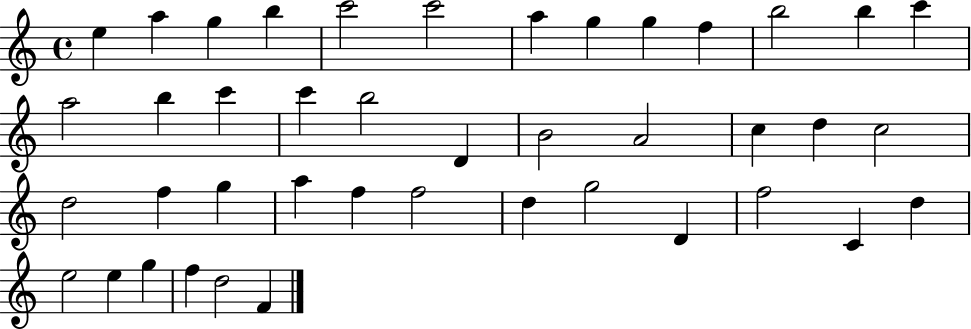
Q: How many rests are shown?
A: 0